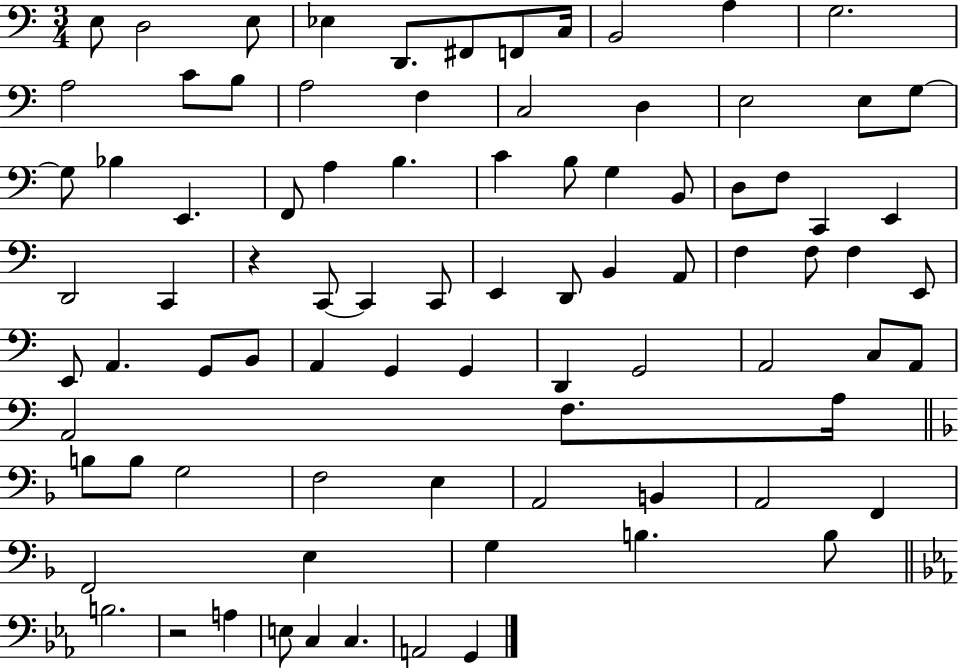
X:1
T:
M:3/4
L:1/8
K:C clef=bass
E, D,4 E, | _E,2 D,,3/2 ^F,, =F,, C,/2 | B,,4 A,2 | G,6 |
A,4 C B, | A,4 F,2 | C,4 D,2 | E,4 E, G,- |
G, _B,2 E,,3 | F,, A,2 B,3 | C2 B, G,2 B,, | D, F, C,,2 E,,2 |
D,,4 C,,2 | z2 C,,- C,,2 C,, | E,,2 D,, B,,2 A,, | F,2 F, F,2 E,, |
E,, A,,3 G,, B,, | A,,2 G,,2 G,,2 | D,,2 G,,4 | A,,4 C, A,, |
A,,4 F,3/2 A,/2 ||
K:Dm clef=bass
=B, =B, G,4 | F,4 E,2 | A,,4 =B,,2 | A,,4 F,,2 |
F,,4 E,2 | G,2 =B,3 =B, ||
K:Eb clef=bass
=B,6 | z4 =A,2 | =E, C,2 C,3 | =A,,4 G,,2 |]